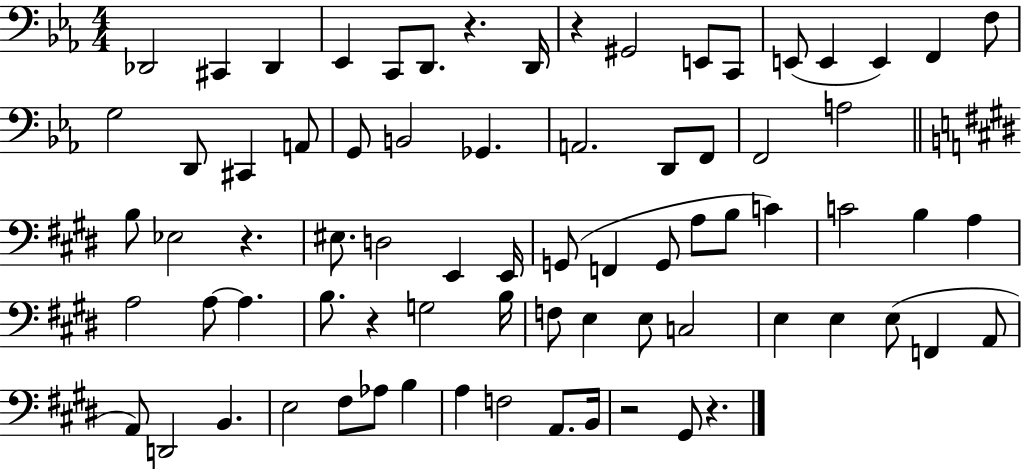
Db2/h C#2/q Db2/q Eb2/q C2/e D2/e. R/q. D2/s R/q G#2/h E2/e C2/e E2/e E2/q E2/q F2/q F3/e G3/h D2/e C#2/q A2/e G2/e B2/h Gb2/q. A2/h. D2/e F2/e F2/h A3/h B3/e Eb3/h R/q. E#3/e. D3/h E2/q E2/s G2/e F2/q G2/e A3/e B3/e C4/q C4/h B3/q A3/q A3/h A3/e A3/q. B3/e. R/q G3/h B3/s F3/e E3/q E3/e C3/h E3/q E3/q E3/e F2/q A2/e A2/e D2/h B2/q. E3/h F#3/e Ab3/e B3/q A3/q F3/h A2/e. B2/s R/h G#2/e R/q.